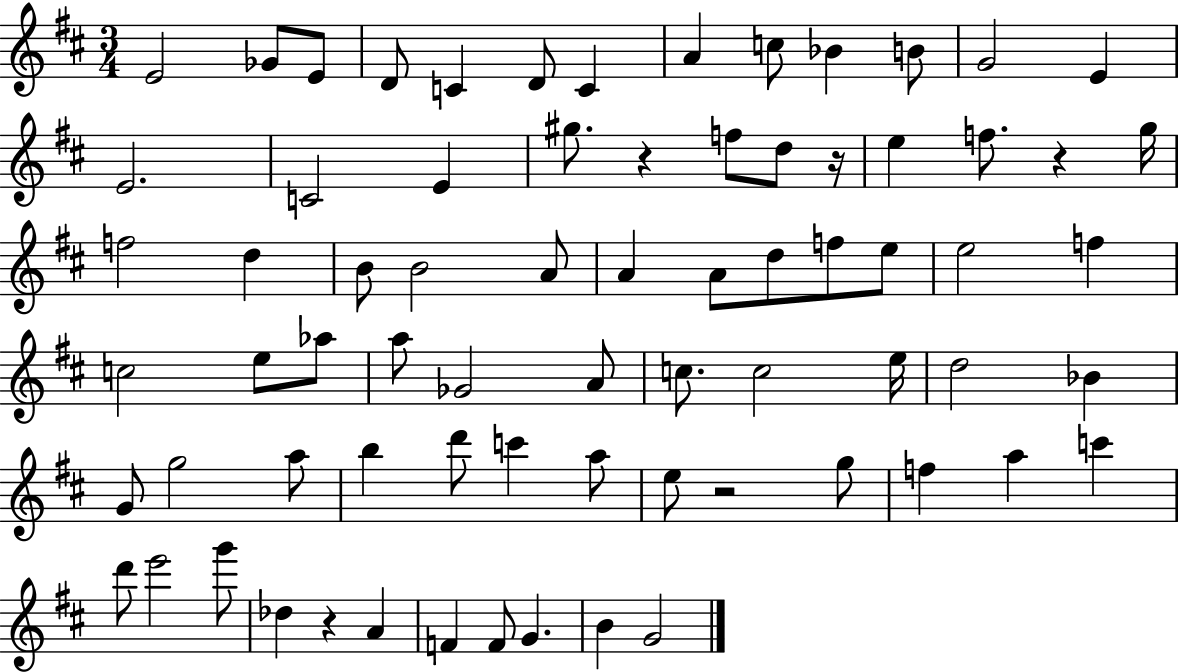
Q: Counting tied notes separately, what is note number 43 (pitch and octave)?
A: E5